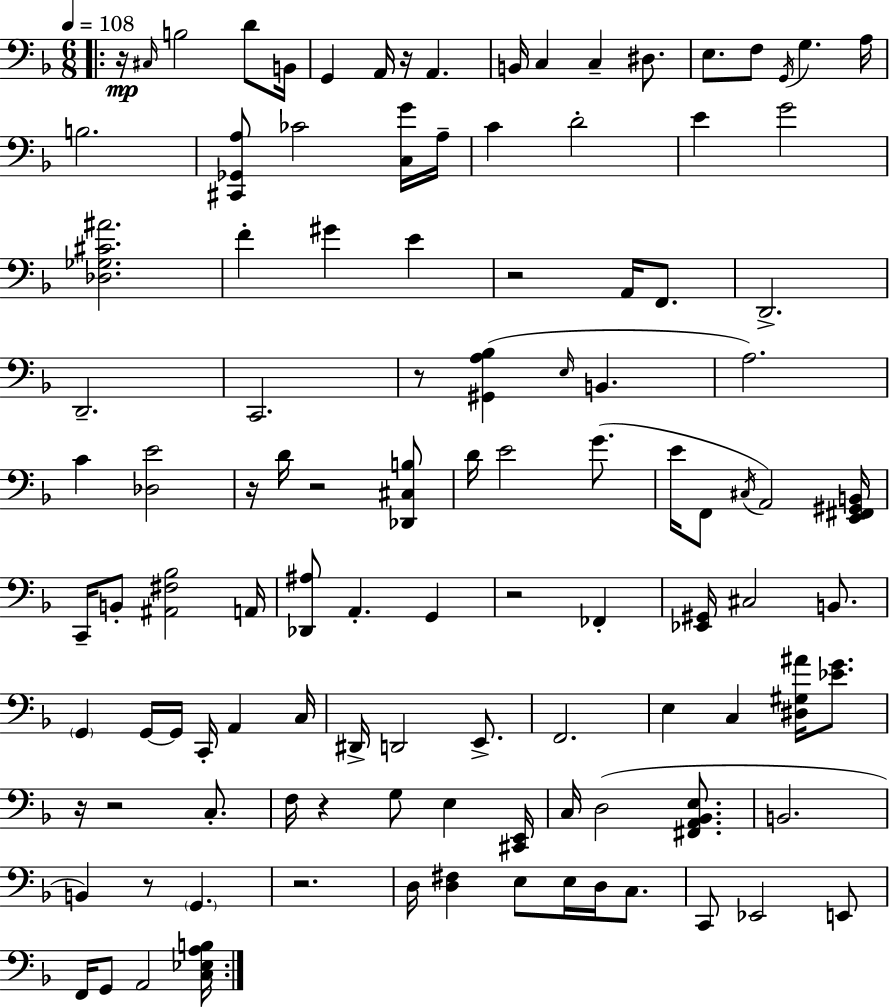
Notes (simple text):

R/s {C#3/s} B3/h D4/e B2/s G2/q A2/s R/s A2/q. B2/s C3/q C3/q D#3/e. E3/e. F3/e {G2/s} G3/q. A3/s B3/h. [C#2,Gb2,A3]/e Cb4/h [C3,G4]/s A3/s C4/q D4/h E4/q G4/h [Db3,Gb3,C#4,A#4]/h. F4/q G#4/q E4/q R/h A2/s F2/e. D2/h. D2/h. C2/h. R/e [G#2,A3,Bb3]/q {E3/s} B2/q. A3/h. C4/q [Db3,E4]/h R/s D4/s R/h [Db2,C#3,B3]/e D4/s E4/h G4/e. E4/s F2/e {C#3/s} A2/h [E2,F#2,G#2,B2]/s C2/s B2/e [A#2,F#3,Bb3]/h A2/s [Db2,A#3]/e A2/q. G2/q R/h Fb2/q [Eb2,G#2]/s C#3/h B2/e. G2/q G2/s G2/s C2/s A2/q C3/s D#2/s D2/h E2/e. F2/h. E3/q C3/q [D#3,G#3,A#4]/s [Eb4,G4]/e. R/s R/h C3/e. F3/s R/q G3/e E3/q [C#2,E2]/s C3/s D3/h [F#2,A2,Bb2,E3]/e. B2/h. B2/q R/e G2/q. R/h. D3/s [D3,F#3]/q E3/e E3/s D3/s C3/e. C2/e Eb2/h E2/e F2/s G2/e A2/h [C3,Eb3,A3,B3]/s